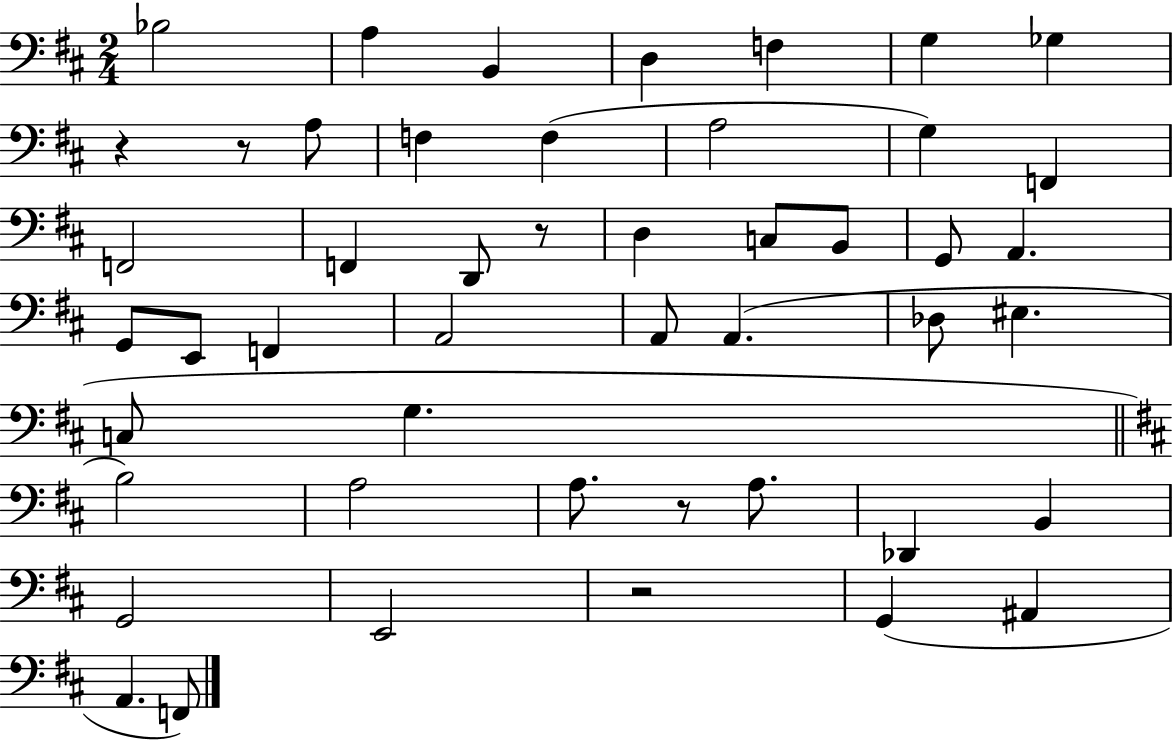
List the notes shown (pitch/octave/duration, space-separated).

Bb3/h A3/q B2/q D3/q F3/q G3/q Gb3/q R/q R/e A3/e F3/q F3/q A3/h G3/q F2/q F2/h F2/q D2/e R/e D3/q C3/e B2/e G2/e A2/q. G2/e E2/e F2/q A2/h A2/e A2/q. Db3/e E#3/q. C3/e G3/q. B3/h A3/h A3/e. R/e A3/e. Db2/q B2/q G2/h E2/h R/h G2/q A#2/q A2/q. F2/e